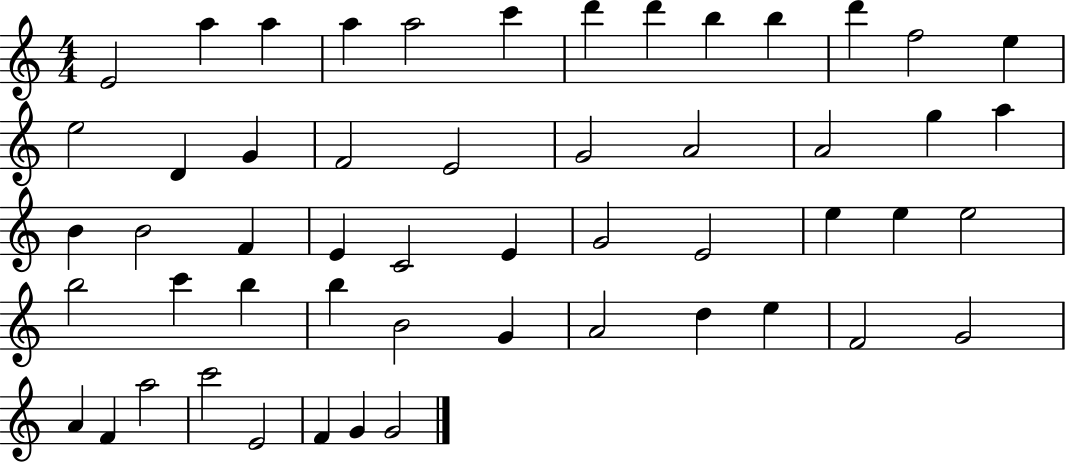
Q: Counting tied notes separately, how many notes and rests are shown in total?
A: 53